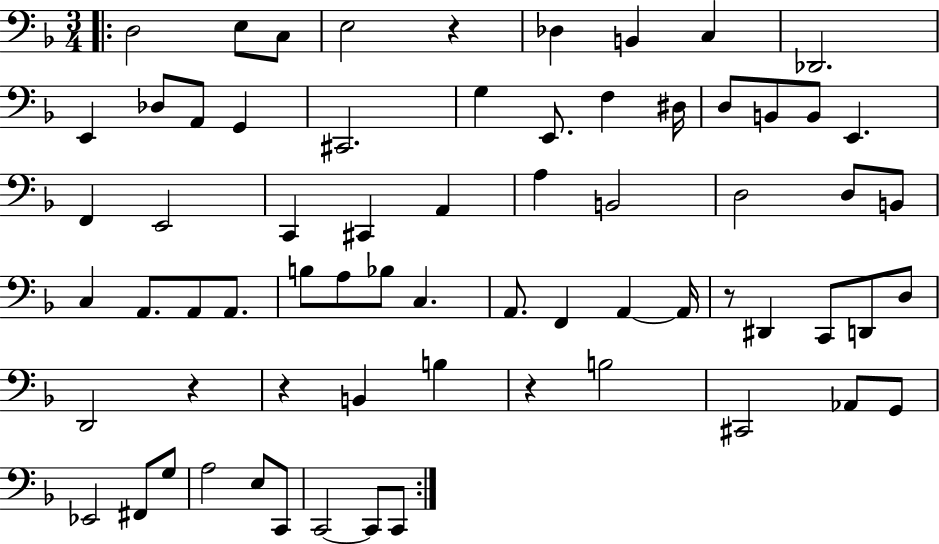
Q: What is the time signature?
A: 3/4